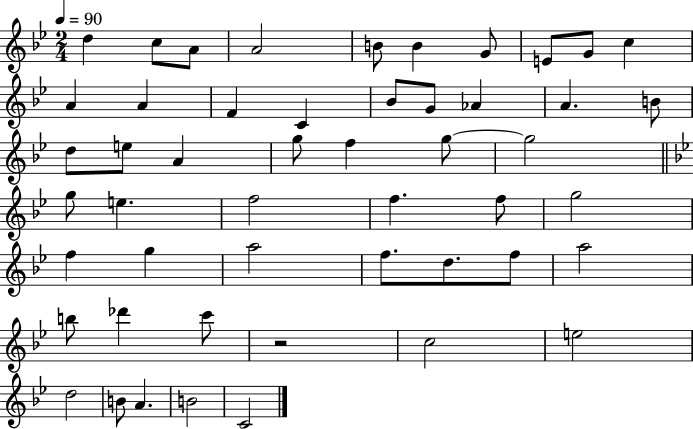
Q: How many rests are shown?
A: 1